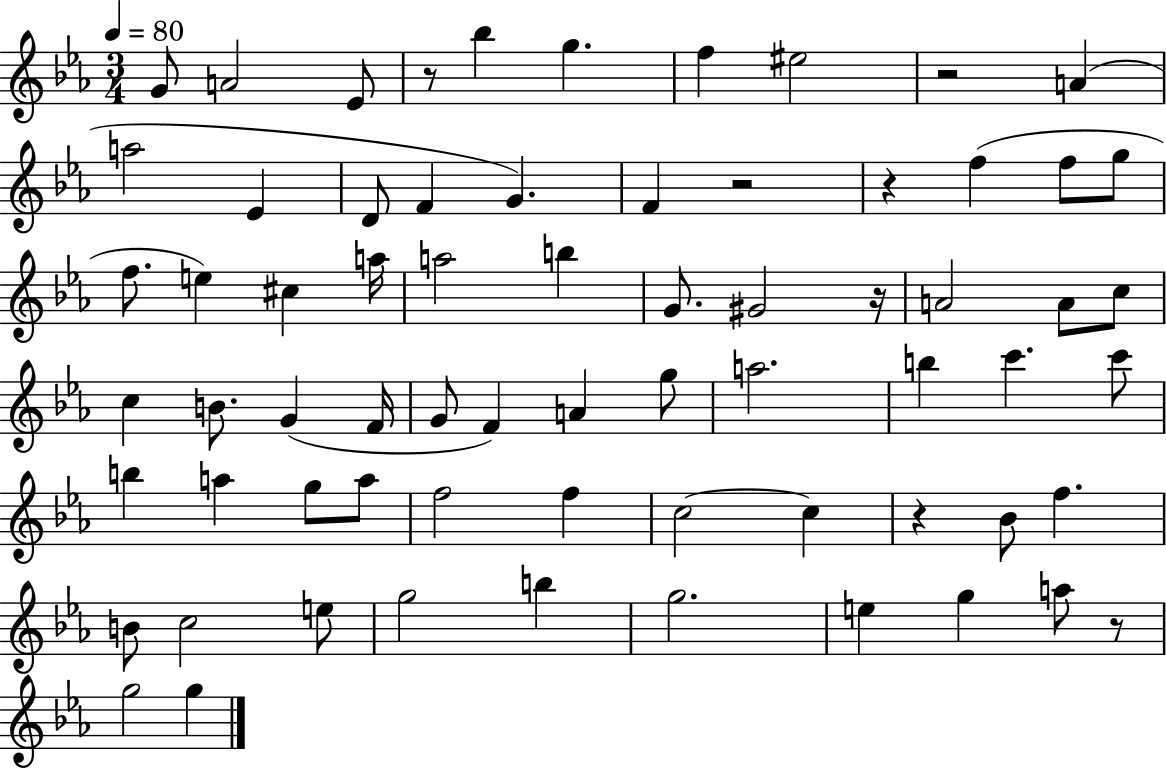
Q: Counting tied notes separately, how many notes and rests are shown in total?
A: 68